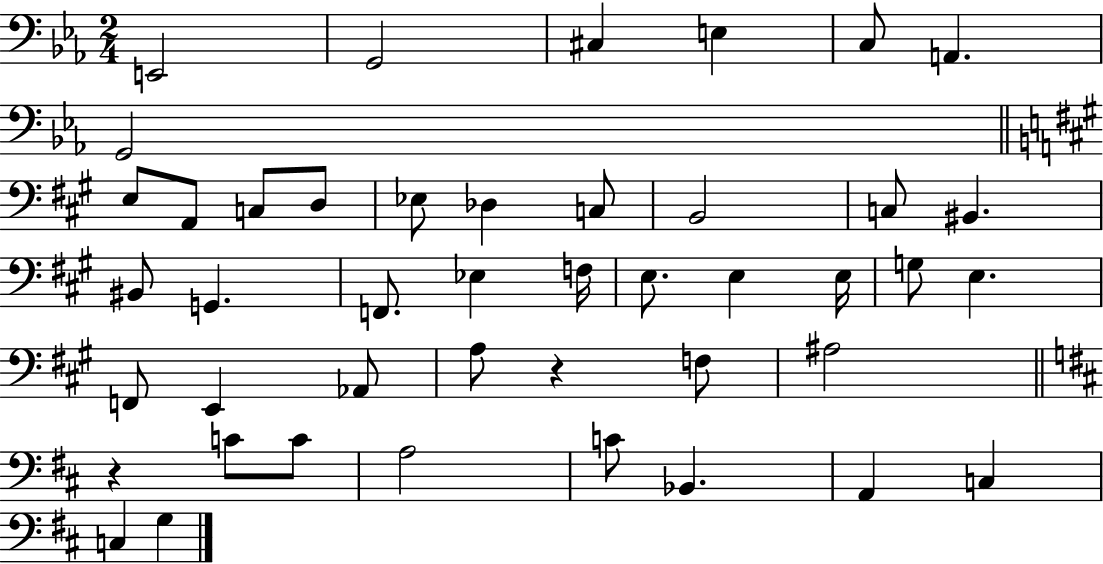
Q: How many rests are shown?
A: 2